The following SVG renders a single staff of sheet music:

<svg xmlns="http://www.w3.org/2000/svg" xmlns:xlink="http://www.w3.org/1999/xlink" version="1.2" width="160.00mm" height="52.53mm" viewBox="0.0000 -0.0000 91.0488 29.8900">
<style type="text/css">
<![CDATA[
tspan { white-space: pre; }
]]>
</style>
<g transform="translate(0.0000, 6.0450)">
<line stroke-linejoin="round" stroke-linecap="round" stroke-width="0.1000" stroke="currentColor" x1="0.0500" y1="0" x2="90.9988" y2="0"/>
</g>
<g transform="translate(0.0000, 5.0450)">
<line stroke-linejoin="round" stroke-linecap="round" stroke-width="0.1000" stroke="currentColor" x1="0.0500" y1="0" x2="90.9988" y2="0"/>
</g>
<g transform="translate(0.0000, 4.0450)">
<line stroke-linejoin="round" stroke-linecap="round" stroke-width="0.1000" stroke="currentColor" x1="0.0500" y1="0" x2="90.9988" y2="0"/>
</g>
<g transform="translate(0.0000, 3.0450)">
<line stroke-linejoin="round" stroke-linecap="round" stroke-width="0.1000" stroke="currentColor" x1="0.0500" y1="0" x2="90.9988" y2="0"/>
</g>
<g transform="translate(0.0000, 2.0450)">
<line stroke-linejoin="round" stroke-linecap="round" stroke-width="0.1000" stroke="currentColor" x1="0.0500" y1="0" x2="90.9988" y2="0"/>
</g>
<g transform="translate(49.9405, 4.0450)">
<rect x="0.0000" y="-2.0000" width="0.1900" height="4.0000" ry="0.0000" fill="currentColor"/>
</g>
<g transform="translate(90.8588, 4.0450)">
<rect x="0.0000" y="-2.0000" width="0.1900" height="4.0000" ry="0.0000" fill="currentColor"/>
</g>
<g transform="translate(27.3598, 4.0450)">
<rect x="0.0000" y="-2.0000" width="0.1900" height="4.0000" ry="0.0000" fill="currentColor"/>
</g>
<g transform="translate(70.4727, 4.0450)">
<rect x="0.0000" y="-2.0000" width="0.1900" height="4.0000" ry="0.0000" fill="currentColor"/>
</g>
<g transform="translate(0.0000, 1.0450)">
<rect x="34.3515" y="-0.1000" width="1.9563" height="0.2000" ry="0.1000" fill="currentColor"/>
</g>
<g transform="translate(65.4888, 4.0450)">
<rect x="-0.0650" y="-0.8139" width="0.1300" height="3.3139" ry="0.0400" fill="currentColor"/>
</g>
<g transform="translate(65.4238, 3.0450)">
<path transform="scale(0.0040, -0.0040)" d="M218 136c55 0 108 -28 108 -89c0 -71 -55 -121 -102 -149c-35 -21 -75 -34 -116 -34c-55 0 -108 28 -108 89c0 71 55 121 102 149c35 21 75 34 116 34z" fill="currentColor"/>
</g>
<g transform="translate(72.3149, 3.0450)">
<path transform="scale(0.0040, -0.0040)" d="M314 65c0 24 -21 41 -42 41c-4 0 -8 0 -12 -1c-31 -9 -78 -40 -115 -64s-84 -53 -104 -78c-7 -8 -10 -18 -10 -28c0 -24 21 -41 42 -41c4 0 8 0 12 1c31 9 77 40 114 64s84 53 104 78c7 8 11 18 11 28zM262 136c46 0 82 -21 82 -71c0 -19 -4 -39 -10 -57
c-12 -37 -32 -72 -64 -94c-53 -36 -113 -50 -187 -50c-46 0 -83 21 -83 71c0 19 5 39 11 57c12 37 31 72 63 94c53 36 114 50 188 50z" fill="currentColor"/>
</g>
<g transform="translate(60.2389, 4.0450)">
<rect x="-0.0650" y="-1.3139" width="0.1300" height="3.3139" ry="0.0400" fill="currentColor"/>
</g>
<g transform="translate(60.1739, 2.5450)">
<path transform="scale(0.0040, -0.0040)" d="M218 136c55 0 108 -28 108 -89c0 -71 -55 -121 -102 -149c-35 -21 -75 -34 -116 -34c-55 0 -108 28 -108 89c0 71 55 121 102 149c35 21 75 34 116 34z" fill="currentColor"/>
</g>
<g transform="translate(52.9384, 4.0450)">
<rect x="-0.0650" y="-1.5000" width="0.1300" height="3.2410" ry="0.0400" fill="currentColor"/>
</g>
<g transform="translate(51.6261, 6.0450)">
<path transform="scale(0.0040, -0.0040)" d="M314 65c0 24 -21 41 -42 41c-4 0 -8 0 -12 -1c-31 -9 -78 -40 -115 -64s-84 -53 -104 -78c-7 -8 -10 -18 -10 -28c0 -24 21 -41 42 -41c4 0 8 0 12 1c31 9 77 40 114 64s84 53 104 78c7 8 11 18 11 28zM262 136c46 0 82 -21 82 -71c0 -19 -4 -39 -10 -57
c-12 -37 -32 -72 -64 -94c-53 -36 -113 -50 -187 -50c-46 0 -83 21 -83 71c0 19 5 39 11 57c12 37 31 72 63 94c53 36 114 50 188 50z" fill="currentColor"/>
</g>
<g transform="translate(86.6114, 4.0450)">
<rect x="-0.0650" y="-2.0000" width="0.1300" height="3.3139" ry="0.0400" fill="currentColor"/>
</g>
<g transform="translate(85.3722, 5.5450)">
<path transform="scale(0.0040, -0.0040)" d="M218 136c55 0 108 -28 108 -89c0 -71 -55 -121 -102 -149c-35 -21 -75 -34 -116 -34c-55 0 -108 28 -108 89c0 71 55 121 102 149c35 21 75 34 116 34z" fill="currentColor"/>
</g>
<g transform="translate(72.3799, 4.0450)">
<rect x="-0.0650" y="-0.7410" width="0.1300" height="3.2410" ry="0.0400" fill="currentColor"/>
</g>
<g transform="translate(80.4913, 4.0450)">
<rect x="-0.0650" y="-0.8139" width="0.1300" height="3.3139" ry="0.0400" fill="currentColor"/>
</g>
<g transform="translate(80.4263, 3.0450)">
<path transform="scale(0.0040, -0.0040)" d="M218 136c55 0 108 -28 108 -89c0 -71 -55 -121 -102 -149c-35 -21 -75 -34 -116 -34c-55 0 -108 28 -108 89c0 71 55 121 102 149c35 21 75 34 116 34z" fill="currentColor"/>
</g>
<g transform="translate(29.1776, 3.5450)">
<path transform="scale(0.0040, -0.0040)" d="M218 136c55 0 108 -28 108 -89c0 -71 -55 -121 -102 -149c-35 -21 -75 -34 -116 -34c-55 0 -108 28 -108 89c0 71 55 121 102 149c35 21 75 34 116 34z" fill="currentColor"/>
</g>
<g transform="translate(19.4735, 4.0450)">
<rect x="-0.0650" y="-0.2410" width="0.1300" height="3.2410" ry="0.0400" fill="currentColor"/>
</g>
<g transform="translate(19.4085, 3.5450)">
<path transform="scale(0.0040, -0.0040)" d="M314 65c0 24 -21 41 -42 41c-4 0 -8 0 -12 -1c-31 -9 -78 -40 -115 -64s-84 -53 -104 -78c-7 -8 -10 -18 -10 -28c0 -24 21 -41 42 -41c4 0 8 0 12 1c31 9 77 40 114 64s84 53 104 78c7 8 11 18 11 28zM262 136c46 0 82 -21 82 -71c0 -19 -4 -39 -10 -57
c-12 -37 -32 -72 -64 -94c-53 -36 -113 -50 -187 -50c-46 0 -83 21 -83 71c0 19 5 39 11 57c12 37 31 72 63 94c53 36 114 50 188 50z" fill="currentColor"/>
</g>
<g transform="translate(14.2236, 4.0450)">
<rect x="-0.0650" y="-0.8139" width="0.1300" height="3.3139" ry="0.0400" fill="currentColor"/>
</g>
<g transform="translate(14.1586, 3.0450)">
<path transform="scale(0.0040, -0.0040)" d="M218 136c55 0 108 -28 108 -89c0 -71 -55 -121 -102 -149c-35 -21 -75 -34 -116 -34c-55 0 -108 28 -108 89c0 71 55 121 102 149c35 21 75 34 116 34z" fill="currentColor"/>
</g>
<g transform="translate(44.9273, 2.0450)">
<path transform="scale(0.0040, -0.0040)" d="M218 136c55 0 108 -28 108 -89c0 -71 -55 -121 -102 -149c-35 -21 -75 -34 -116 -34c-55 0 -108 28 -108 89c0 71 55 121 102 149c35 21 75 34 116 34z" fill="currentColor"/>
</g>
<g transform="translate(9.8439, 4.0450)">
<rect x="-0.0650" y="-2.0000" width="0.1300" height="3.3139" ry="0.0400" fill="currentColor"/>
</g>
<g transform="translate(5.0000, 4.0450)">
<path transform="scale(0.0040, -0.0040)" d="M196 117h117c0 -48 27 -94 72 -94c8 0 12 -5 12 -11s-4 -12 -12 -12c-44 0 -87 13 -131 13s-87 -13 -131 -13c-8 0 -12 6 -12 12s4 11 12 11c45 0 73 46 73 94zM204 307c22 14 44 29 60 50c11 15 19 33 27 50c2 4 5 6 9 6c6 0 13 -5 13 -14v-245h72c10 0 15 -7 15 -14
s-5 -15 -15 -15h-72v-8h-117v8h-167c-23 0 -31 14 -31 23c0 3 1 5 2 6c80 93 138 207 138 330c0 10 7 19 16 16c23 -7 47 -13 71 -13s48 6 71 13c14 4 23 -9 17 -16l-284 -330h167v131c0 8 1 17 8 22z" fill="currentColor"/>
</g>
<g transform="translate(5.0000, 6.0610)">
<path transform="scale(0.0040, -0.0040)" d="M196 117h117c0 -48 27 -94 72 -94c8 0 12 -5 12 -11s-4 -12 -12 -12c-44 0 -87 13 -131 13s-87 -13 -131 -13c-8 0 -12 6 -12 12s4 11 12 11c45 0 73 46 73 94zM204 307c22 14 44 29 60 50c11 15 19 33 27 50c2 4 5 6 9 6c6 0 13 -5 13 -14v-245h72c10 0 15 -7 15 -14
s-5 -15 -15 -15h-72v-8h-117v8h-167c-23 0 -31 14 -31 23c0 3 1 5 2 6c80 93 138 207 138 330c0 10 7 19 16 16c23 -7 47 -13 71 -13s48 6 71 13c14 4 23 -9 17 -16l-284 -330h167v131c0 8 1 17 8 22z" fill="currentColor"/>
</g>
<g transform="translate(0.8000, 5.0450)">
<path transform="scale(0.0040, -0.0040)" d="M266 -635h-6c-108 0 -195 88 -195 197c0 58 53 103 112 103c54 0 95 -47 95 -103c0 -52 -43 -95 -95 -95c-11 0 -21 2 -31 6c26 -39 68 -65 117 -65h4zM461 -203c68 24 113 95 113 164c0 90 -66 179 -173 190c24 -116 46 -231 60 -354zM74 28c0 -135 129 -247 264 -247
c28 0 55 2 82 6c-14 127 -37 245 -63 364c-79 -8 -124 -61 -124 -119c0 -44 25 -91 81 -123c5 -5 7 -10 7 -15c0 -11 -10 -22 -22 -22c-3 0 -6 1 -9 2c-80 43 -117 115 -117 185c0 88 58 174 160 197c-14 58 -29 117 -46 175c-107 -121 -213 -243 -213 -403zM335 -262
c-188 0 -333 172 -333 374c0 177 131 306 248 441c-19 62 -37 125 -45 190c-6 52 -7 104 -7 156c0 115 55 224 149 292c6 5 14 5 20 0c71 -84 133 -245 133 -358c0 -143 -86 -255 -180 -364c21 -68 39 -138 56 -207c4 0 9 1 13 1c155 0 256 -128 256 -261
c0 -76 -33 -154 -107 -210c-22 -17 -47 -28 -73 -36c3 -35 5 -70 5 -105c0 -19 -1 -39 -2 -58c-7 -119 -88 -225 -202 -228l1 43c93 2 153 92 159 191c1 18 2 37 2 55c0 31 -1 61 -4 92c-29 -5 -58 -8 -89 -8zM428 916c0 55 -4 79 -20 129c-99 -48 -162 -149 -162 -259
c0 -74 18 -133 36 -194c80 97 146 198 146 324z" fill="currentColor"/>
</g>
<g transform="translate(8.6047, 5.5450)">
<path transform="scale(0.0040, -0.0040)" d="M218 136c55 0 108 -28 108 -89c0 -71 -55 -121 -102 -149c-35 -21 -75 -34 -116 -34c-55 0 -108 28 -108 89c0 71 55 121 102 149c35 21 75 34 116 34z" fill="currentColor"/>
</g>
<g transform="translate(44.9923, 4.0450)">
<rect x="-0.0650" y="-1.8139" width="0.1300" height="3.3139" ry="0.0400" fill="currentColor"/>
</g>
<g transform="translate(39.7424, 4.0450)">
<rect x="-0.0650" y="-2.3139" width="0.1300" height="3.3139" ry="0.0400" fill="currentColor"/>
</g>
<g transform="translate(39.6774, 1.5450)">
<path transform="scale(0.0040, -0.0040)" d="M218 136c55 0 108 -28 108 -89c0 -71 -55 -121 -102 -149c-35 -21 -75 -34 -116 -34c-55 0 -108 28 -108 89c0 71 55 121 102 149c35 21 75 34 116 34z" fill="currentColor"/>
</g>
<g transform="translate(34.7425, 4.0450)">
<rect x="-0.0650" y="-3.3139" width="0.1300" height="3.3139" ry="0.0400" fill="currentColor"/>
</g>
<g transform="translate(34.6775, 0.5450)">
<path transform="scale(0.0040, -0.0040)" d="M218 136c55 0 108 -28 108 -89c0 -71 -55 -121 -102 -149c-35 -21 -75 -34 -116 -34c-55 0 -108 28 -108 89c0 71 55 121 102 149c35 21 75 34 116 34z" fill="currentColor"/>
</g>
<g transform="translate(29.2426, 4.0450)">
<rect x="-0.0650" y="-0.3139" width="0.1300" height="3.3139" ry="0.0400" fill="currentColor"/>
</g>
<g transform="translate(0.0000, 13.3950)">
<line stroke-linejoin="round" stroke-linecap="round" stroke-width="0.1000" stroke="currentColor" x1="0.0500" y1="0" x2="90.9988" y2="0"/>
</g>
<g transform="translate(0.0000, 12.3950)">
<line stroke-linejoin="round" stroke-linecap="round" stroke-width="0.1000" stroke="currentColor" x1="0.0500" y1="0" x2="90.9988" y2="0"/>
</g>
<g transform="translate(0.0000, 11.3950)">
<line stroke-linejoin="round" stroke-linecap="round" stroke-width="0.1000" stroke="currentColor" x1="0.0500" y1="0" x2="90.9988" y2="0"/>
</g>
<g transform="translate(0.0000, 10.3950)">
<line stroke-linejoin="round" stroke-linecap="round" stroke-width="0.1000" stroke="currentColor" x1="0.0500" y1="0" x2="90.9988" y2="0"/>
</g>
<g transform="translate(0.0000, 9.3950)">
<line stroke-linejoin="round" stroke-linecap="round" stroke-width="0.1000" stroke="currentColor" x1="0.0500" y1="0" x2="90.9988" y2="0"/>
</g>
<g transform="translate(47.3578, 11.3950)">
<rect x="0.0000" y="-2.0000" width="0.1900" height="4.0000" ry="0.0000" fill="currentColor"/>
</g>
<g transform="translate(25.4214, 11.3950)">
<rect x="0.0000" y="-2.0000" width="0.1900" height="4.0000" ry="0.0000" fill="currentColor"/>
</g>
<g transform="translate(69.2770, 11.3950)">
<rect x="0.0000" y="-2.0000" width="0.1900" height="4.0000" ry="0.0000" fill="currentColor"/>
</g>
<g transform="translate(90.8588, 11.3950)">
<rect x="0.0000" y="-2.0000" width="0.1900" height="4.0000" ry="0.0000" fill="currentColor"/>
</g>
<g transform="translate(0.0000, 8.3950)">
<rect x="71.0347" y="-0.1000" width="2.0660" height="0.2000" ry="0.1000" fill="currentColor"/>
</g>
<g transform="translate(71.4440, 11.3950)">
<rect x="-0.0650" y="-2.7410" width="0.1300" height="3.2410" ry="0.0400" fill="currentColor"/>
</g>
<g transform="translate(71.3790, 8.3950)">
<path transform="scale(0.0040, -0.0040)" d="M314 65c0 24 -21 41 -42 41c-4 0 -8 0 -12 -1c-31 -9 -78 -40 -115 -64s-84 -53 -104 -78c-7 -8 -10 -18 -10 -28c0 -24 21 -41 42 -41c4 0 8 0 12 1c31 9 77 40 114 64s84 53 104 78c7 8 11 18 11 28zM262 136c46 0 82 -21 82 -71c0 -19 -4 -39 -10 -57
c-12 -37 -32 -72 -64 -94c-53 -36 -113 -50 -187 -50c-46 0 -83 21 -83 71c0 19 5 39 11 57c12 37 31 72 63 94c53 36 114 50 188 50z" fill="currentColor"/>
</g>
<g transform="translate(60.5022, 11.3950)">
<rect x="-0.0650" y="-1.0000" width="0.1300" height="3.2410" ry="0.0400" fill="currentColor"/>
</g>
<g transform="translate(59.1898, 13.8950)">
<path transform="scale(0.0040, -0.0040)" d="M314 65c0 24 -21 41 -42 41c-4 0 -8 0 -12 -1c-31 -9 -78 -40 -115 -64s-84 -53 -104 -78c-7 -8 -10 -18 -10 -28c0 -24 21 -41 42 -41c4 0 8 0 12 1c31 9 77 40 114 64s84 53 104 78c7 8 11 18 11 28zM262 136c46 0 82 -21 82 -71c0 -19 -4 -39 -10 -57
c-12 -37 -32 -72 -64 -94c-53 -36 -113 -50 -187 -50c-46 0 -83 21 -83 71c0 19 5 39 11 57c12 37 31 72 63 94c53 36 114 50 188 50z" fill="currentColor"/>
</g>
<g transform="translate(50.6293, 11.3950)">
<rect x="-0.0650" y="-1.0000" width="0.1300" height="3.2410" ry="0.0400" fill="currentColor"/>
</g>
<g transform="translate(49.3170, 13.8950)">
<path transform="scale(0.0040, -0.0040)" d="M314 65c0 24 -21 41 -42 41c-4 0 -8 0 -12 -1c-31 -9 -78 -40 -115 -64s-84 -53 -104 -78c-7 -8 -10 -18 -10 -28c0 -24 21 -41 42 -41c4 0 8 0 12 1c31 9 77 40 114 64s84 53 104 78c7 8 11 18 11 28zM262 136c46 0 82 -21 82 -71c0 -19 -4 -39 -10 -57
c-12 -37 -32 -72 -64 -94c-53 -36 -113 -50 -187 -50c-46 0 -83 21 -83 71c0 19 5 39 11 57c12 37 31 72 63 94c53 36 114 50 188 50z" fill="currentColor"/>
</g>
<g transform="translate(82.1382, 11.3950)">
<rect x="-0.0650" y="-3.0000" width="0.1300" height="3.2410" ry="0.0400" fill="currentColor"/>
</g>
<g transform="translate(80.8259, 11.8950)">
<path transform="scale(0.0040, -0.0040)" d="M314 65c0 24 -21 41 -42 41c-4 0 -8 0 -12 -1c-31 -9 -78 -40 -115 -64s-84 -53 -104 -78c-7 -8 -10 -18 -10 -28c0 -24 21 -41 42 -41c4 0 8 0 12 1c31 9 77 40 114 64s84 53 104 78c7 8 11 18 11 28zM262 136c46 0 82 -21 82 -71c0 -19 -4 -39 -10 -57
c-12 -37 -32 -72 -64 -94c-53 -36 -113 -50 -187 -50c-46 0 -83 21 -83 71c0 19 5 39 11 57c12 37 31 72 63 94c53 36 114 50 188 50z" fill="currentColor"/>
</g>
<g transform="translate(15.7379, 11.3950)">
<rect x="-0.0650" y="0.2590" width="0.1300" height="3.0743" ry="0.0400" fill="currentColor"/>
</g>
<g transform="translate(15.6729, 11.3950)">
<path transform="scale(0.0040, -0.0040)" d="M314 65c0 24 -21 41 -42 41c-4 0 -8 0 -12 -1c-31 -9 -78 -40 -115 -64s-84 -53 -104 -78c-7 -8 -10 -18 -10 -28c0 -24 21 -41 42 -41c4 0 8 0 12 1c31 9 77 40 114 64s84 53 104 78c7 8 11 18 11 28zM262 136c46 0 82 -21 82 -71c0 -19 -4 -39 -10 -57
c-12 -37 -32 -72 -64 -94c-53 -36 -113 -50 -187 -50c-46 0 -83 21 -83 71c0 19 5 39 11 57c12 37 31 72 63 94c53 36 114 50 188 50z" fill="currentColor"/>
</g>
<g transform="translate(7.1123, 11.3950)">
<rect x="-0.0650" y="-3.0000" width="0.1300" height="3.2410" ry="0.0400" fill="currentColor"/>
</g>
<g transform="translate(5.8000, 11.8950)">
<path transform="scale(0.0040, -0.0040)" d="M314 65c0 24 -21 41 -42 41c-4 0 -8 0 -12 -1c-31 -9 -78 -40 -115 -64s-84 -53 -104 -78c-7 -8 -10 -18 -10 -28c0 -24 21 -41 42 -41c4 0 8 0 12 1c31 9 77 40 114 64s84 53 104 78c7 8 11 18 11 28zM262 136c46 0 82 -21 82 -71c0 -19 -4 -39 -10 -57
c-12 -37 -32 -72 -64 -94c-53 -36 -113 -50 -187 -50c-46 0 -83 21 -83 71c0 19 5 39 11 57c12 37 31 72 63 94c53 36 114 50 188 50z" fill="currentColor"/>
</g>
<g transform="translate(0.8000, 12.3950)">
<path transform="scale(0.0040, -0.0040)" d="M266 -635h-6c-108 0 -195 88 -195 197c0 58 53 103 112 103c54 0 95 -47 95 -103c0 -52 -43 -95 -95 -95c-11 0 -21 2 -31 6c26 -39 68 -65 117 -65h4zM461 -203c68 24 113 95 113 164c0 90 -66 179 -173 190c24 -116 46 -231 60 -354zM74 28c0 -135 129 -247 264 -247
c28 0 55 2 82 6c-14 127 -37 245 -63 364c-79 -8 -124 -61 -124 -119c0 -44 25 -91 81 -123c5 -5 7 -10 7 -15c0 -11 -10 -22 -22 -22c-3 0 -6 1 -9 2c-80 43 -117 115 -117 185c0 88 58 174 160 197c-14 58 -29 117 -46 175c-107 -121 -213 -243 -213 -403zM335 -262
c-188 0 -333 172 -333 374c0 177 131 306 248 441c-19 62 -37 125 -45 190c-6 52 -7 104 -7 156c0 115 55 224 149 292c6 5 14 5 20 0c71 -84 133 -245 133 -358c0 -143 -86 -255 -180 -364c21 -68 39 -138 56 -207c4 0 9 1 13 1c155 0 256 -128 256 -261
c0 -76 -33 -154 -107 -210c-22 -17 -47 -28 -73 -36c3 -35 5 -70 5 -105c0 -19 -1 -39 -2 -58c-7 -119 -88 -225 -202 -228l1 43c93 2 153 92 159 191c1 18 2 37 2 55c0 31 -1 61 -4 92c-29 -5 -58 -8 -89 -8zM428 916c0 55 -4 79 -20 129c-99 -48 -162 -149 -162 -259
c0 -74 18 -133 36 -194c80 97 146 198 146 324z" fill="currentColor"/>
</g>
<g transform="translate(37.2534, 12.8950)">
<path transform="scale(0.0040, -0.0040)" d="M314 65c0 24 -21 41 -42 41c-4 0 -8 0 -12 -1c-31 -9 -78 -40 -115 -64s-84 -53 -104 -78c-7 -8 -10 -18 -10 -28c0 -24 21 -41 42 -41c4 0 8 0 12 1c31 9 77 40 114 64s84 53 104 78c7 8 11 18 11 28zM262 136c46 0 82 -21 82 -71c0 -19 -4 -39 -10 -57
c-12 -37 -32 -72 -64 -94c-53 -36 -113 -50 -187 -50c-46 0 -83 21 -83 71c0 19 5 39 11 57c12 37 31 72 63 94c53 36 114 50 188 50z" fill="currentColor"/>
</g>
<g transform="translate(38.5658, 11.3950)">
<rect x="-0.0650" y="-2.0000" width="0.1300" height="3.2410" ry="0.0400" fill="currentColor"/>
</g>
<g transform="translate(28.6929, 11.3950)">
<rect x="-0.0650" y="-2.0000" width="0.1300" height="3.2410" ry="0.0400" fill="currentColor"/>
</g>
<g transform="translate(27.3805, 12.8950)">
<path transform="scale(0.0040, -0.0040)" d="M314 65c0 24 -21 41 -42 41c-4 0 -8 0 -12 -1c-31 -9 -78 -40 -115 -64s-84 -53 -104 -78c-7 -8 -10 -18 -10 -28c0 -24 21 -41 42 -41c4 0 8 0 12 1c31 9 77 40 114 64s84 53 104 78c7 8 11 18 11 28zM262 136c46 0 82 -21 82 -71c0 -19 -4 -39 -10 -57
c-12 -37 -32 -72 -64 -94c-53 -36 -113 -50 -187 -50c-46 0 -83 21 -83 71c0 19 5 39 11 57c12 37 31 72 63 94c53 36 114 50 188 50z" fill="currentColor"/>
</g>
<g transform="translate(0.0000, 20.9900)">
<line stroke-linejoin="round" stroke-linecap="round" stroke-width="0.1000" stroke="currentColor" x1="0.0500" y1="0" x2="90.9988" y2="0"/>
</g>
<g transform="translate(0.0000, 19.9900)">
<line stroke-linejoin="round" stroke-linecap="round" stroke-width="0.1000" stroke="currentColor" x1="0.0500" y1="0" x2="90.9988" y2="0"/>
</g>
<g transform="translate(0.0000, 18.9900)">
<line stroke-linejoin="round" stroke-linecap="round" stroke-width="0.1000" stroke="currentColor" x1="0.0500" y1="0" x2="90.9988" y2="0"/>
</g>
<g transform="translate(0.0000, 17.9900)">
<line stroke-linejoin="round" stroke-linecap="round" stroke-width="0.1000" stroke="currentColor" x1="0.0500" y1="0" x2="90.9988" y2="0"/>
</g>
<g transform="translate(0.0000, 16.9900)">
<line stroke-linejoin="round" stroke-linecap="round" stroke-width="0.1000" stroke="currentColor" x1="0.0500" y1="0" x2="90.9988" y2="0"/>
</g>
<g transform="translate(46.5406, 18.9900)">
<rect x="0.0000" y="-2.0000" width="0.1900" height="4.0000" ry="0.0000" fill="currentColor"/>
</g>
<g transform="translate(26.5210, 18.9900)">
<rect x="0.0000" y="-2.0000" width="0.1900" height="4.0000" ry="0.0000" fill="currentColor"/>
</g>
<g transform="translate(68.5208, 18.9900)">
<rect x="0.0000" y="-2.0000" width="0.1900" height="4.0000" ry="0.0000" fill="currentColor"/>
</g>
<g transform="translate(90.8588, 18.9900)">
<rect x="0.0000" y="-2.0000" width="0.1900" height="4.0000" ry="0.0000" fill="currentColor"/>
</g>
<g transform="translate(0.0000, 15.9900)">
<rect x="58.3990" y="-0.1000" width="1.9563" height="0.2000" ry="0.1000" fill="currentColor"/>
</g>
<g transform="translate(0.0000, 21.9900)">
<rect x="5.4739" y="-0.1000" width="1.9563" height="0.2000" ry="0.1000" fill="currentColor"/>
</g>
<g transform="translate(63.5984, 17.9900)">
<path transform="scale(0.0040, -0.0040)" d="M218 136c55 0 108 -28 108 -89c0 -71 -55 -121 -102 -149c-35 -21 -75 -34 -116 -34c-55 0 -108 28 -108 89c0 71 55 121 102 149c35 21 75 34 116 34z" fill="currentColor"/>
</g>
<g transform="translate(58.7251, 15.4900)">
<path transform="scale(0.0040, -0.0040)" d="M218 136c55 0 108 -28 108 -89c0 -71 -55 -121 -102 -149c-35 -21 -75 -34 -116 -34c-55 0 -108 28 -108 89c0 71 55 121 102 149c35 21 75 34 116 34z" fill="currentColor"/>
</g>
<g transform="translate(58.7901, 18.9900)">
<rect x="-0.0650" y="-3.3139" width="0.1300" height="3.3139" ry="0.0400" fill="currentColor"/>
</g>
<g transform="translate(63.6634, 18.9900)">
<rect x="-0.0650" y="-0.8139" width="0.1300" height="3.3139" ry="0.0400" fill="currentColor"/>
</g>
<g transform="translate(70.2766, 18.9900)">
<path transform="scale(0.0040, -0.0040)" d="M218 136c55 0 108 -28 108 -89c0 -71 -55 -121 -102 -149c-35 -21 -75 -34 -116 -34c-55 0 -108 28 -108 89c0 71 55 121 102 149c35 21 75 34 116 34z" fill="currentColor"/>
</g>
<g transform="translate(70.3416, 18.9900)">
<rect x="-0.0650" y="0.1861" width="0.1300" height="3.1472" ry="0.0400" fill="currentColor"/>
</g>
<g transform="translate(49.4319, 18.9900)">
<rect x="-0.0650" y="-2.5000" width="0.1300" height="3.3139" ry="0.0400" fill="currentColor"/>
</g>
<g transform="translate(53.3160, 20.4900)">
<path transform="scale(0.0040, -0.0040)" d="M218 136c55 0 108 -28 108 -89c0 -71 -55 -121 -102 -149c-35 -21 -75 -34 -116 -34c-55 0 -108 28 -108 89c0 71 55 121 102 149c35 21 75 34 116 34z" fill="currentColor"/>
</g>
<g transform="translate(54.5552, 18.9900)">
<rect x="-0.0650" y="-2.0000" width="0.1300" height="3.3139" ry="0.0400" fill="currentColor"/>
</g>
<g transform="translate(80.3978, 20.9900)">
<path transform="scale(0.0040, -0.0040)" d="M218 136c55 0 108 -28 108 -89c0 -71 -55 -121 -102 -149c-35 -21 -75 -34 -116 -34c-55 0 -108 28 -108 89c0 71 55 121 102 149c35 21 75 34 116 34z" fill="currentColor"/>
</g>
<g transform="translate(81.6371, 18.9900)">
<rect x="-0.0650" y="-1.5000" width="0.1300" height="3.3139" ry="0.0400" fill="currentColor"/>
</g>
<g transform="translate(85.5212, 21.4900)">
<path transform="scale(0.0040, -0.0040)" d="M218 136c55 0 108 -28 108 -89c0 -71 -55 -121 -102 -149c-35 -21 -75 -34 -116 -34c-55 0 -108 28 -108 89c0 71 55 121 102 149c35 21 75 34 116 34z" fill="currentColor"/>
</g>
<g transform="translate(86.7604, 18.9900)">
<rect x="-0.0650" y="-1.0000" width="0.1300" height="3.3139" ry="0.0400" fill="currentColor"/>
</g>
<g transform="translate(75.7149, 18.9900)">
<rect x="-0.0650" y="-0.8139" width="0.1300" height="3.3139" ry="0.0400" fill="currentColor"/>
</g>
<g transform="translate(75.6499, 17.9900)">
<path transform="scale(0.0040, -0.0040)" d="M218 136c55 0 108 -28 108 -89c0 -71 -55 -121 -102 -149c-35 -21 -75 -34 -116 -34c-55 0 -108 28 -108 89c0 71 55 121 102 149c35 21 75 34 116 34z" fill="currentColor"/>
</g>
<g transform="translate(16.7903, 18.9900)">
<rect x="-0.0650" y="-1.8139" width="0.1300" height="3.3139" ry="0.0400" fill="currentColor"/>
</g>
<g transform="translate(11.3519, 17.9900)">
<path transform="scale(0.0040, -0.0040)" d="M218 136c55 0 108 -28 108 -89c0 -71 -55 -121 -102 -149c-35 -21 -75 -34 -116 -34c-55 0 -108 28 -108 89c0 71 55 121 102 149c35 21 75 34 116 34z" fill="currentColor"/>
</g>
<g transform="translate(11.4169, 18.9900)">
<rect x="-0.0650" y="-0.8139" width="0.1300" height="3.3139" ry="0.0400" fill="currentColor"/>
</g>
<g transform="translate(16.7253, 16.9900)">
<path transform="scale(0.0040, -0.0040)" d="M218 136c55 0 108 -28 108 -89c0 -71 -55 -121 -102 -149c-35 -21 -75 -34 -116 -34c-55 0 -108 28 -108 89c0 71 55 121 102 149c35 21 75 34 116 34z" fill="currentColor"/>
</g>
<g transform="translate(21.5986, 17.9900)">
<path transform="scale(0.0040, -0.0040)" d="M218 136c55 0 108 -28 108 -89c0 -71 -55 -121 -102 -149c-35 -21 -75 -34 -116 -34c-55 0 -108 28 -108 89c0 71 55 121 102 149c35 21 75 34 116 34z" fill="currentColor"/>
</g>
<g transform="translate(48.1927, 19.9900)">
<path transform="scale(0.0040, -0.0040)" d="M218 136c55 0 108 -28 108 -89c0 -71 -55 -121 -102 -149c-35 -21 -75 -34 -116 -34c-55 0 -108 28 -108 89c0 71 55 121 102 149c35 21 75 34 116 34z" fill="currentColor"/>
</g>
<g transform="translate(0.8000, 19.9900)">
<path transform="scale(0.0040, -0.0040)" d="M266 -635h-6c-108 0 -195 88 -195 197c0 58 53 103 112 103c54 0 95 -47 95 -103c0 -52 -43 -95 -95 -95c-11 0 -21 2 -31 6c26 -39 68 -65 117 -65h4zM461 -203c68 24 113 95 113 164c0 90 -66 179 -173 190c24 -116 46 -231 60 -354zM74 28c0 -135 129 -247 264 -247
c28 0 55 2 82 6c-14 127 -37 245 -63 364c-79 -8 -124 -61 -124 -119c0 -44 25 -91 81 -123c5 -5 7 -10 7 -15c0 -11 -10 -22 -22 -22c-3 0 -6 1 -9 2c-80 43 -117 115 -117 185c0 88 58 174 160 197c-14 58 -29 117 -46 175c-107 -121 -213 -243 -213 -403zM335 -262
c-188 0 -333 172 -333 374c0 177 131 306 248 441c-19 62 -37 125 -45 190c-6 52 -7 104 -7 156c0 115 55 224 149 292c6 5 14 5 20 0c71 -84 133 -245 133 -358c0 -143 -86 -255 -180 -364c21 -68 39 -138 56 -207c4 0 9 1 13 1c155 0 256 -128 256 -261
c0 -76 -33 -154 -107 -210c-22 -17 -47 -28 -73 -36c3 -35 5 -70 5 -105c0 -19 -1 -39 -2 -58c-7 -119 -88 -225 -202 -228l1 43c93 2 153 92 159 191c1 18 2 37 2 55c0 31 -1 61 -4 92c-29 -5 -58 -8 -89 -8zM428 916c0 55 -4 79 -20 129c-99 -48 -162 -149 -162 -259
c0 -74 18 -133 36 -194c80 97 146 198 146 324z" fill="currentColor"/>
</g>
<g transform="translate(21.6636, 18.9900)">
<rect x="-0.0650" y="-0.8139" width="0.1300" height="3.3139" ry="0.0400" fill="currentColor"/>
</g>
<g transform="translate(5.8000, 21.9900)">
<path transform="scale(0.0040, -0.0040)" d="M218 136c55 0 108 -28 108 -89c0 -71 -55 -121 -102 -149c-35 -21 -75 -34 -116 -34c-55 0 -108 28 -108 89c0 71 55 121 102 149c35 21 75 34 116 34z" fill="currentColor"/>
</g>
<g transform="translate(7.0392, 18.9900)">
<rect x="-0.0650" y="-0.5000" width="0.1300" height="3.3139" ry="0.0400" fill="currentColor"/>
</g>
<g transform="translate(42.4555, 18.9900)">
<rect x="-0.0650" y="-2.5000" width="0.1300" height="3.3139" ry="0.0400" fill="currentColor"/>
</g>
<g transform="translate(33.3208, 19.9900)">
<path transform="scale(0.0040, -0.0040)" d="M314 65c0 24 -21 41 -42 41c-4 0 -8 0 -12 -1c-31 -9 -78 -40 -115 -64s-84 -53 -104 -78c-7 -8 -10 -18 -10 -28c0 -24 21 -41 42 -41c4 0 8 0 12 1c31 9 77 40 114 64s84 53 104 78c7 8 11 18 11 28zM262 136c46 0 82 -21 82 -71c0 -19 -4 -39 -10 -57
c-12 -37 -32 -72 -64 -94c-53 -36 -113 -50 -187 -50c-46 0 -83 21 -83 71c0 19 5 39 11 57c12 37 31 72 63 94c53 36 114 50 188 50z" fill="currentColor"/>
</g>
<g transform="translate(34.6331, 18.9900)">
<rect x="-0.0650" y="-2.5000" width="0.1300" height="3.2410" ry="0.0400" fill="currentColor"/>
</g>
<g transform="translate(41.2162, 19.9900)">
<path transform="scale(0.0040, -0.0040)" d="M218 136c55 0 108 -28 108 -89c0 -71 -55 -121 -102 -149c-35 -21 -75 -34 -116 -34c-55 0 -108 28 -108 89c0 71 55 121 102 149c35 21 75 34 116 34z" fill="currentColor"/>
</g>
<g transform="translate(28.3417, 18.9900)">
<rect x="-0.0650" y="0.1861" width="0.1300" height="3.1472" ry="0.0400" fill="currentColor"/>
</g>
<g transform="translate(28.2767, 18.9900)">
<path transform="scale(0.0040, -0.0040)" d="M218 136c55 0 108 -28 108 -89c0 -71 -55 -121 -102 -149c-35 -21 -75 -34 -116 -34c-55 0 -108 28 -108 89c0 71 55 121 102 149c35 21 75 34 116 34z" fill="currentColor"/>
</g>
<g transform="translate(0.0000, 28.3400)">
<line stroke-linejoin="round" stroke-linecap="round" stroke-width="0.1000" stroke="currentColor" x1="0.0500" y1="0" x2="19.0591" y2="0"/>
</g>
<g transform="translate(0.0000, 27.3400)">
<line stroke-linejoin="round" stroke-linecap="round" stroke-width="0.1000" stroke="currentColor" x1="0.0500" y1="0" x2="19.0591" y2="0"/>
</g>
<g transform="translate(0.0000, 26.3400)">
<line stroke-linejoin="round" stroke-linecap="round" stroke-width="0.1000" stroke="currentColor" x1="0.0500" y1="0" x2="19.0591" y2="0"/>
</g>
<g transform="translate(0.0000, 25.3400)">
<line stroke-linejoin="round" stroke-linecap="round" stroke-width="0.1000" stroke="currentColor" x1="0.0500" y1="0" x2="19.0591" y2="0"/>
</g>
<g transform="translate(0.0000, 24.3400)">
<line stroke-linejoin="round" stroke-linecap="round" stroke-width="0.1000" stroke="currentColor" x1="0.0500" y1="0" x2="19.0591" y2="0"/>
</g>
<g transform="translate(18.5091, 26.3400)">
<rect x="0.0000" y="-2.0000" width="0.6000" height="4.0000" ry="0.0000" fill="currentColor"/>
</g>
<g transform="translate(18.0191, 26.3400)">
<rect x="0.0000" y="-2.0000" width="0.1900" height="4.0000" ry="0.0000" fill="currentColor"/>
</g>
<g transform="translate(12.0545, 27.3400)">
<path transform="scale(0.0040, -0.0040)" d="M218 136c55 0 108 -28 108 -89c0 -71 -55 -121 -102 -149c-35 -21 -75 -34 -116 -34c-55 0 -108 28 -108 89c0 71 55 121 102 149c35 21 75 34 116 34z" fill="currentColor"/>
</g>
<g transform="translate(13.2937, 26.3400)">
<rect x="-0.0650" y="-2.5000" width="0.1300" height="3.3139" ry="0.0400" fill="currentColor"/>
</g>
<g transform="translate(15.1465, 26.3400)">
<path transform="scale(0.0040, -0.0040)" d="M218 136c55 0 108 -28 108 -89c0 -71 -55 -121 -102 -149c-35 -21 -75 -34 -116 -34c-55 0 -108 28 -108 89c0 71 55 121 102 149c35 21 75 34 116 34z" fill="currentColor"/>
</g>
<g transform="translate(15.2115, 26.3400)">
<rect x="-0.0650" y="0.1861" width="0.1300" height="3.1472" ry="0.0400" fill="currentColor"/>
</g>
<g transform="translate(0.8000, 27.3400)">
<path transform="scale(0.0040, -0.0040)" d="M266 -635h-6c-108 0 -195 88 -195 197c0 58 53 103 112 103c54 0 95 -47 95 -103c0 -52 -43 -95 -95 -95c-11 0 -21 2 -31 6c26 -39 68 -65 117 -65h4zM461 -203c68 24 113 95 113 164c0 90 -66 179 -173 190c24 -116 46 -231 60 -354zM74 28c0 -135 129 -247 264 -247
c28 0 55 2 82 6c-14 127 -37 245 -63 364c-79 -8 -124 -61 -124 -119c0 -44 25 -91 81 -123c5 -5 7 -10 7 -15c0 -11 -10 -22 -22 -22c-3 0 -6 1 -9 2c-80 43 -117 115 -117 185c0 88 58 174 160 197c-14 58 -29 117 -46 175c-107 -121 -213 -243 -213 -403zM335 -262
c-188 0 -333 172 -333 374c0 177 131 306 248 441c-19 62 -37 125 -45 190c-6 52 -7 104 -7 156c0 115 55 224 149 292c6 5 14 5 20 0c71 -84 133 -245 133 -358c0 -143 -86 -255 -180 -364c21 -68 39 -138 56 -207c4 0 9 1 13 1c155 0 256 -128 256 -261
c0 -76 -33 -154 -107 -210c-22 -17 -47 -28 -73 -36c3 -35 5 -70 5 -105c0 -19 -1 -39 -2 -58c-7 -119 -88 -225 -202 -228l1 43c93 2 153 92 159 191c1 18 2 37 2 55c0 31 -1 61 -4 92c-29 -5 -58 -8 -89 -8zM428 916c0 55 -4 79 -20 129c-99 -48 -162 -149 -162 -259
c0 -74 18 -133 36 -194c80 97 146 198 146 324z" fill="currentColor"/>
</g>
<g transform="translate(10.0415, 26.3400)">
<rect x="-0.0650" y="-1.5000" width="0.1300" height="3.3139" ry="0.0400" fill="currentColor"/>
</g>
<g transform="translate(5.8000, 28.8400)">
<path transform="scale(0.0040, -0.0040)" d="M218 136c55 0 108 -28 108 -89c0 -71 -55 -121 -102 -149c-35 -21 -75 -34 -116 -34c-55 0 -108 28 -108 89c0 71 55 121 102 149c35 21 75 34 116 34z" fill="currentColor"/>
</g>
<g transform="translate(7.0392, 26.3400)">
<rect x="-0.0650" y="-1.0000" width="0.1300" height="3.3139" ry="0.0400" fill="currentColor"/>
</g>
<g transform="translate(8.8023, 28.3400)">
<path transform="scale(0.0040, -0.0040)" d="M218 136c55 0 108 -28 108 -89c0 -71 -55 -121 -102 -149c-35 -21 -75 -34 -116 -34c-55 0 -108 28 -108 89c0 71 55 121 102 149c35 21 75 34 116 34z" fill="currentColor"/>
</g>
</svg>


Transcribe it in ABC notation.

X:1
T:
M:4/4
L:1/8
K:C
F2 d2 c4 | c2 b2 g2 f2 | E4 e2 d2 | d4 d2 F2 |
A4 B4 | F4 F4 | D4 D4 | a4 A4 |
C2 d2 f2 d2 | B2 G4 G2 | G2 F2 b2 d2 | B2 d2 E2 D2 |
D2 E2 G2 B2 |]